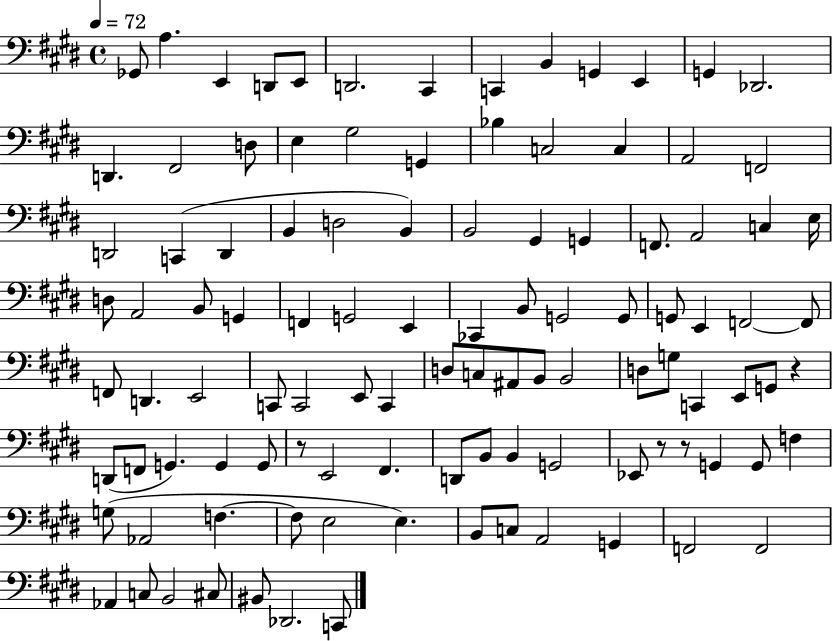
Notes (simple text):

Gb2/e A3/q. E2/q D2/e E2/e D2/h. C#2/q C2/q B2/q G2/q E2/q G2/q Db2/h. D2/q. F#2/h D3/e E3/q G#3/h G2/q Bb3/q C3/h C3/q A2/h F2/h D2/h C2/q D2/q B2/q D3/h B2/q B2/h G#2/q G2/q F2/e. A2/h C3/q E3/s D3/e A2/h B2/e G2/q F2/q G2/h E2/q Cb2/q B2/e G2/h G2/e G2/e E2/q F2/h F2/e F2/e D2/q. E2/h C2/e C2/h E2/e C2/q D3/e C3/e A#2/e B2/e B2/h D3/e G3/e C2/q E2/e G2/e R/q D2/e F2/e G2/q. G2/q G2/e R/e E2/h F#2/q. D2/e B2/e B2/q G2/h Eb2/e R/e R/e G2/q G2/e F3/q G3/e Ab2/h F3/q. F3/e E3/h E3/q. B2/e C3/e A2/h G2/q F2/h F2/h Ab2/q C3/e B2/h C#3/e B#2/e Db2/h. C2/e